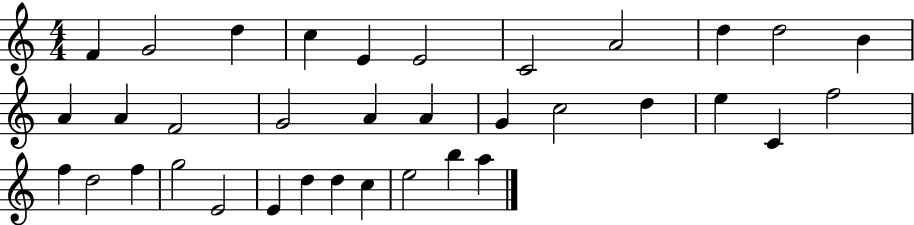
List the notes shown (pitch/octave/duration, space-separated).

F4/q G4/h D5/q C5/q E4/q E4/h C4/h A4/h D5/q D5/h B4/q A4/q A4/q F4/h G4/h A4/q A4/q G4/q C5/h D5/q E5/q C4/q F5/h F5/q D5/h F5/q G5/h E4/h E4/q D5/q D5/q C5/q E5/h B5/q A5/q